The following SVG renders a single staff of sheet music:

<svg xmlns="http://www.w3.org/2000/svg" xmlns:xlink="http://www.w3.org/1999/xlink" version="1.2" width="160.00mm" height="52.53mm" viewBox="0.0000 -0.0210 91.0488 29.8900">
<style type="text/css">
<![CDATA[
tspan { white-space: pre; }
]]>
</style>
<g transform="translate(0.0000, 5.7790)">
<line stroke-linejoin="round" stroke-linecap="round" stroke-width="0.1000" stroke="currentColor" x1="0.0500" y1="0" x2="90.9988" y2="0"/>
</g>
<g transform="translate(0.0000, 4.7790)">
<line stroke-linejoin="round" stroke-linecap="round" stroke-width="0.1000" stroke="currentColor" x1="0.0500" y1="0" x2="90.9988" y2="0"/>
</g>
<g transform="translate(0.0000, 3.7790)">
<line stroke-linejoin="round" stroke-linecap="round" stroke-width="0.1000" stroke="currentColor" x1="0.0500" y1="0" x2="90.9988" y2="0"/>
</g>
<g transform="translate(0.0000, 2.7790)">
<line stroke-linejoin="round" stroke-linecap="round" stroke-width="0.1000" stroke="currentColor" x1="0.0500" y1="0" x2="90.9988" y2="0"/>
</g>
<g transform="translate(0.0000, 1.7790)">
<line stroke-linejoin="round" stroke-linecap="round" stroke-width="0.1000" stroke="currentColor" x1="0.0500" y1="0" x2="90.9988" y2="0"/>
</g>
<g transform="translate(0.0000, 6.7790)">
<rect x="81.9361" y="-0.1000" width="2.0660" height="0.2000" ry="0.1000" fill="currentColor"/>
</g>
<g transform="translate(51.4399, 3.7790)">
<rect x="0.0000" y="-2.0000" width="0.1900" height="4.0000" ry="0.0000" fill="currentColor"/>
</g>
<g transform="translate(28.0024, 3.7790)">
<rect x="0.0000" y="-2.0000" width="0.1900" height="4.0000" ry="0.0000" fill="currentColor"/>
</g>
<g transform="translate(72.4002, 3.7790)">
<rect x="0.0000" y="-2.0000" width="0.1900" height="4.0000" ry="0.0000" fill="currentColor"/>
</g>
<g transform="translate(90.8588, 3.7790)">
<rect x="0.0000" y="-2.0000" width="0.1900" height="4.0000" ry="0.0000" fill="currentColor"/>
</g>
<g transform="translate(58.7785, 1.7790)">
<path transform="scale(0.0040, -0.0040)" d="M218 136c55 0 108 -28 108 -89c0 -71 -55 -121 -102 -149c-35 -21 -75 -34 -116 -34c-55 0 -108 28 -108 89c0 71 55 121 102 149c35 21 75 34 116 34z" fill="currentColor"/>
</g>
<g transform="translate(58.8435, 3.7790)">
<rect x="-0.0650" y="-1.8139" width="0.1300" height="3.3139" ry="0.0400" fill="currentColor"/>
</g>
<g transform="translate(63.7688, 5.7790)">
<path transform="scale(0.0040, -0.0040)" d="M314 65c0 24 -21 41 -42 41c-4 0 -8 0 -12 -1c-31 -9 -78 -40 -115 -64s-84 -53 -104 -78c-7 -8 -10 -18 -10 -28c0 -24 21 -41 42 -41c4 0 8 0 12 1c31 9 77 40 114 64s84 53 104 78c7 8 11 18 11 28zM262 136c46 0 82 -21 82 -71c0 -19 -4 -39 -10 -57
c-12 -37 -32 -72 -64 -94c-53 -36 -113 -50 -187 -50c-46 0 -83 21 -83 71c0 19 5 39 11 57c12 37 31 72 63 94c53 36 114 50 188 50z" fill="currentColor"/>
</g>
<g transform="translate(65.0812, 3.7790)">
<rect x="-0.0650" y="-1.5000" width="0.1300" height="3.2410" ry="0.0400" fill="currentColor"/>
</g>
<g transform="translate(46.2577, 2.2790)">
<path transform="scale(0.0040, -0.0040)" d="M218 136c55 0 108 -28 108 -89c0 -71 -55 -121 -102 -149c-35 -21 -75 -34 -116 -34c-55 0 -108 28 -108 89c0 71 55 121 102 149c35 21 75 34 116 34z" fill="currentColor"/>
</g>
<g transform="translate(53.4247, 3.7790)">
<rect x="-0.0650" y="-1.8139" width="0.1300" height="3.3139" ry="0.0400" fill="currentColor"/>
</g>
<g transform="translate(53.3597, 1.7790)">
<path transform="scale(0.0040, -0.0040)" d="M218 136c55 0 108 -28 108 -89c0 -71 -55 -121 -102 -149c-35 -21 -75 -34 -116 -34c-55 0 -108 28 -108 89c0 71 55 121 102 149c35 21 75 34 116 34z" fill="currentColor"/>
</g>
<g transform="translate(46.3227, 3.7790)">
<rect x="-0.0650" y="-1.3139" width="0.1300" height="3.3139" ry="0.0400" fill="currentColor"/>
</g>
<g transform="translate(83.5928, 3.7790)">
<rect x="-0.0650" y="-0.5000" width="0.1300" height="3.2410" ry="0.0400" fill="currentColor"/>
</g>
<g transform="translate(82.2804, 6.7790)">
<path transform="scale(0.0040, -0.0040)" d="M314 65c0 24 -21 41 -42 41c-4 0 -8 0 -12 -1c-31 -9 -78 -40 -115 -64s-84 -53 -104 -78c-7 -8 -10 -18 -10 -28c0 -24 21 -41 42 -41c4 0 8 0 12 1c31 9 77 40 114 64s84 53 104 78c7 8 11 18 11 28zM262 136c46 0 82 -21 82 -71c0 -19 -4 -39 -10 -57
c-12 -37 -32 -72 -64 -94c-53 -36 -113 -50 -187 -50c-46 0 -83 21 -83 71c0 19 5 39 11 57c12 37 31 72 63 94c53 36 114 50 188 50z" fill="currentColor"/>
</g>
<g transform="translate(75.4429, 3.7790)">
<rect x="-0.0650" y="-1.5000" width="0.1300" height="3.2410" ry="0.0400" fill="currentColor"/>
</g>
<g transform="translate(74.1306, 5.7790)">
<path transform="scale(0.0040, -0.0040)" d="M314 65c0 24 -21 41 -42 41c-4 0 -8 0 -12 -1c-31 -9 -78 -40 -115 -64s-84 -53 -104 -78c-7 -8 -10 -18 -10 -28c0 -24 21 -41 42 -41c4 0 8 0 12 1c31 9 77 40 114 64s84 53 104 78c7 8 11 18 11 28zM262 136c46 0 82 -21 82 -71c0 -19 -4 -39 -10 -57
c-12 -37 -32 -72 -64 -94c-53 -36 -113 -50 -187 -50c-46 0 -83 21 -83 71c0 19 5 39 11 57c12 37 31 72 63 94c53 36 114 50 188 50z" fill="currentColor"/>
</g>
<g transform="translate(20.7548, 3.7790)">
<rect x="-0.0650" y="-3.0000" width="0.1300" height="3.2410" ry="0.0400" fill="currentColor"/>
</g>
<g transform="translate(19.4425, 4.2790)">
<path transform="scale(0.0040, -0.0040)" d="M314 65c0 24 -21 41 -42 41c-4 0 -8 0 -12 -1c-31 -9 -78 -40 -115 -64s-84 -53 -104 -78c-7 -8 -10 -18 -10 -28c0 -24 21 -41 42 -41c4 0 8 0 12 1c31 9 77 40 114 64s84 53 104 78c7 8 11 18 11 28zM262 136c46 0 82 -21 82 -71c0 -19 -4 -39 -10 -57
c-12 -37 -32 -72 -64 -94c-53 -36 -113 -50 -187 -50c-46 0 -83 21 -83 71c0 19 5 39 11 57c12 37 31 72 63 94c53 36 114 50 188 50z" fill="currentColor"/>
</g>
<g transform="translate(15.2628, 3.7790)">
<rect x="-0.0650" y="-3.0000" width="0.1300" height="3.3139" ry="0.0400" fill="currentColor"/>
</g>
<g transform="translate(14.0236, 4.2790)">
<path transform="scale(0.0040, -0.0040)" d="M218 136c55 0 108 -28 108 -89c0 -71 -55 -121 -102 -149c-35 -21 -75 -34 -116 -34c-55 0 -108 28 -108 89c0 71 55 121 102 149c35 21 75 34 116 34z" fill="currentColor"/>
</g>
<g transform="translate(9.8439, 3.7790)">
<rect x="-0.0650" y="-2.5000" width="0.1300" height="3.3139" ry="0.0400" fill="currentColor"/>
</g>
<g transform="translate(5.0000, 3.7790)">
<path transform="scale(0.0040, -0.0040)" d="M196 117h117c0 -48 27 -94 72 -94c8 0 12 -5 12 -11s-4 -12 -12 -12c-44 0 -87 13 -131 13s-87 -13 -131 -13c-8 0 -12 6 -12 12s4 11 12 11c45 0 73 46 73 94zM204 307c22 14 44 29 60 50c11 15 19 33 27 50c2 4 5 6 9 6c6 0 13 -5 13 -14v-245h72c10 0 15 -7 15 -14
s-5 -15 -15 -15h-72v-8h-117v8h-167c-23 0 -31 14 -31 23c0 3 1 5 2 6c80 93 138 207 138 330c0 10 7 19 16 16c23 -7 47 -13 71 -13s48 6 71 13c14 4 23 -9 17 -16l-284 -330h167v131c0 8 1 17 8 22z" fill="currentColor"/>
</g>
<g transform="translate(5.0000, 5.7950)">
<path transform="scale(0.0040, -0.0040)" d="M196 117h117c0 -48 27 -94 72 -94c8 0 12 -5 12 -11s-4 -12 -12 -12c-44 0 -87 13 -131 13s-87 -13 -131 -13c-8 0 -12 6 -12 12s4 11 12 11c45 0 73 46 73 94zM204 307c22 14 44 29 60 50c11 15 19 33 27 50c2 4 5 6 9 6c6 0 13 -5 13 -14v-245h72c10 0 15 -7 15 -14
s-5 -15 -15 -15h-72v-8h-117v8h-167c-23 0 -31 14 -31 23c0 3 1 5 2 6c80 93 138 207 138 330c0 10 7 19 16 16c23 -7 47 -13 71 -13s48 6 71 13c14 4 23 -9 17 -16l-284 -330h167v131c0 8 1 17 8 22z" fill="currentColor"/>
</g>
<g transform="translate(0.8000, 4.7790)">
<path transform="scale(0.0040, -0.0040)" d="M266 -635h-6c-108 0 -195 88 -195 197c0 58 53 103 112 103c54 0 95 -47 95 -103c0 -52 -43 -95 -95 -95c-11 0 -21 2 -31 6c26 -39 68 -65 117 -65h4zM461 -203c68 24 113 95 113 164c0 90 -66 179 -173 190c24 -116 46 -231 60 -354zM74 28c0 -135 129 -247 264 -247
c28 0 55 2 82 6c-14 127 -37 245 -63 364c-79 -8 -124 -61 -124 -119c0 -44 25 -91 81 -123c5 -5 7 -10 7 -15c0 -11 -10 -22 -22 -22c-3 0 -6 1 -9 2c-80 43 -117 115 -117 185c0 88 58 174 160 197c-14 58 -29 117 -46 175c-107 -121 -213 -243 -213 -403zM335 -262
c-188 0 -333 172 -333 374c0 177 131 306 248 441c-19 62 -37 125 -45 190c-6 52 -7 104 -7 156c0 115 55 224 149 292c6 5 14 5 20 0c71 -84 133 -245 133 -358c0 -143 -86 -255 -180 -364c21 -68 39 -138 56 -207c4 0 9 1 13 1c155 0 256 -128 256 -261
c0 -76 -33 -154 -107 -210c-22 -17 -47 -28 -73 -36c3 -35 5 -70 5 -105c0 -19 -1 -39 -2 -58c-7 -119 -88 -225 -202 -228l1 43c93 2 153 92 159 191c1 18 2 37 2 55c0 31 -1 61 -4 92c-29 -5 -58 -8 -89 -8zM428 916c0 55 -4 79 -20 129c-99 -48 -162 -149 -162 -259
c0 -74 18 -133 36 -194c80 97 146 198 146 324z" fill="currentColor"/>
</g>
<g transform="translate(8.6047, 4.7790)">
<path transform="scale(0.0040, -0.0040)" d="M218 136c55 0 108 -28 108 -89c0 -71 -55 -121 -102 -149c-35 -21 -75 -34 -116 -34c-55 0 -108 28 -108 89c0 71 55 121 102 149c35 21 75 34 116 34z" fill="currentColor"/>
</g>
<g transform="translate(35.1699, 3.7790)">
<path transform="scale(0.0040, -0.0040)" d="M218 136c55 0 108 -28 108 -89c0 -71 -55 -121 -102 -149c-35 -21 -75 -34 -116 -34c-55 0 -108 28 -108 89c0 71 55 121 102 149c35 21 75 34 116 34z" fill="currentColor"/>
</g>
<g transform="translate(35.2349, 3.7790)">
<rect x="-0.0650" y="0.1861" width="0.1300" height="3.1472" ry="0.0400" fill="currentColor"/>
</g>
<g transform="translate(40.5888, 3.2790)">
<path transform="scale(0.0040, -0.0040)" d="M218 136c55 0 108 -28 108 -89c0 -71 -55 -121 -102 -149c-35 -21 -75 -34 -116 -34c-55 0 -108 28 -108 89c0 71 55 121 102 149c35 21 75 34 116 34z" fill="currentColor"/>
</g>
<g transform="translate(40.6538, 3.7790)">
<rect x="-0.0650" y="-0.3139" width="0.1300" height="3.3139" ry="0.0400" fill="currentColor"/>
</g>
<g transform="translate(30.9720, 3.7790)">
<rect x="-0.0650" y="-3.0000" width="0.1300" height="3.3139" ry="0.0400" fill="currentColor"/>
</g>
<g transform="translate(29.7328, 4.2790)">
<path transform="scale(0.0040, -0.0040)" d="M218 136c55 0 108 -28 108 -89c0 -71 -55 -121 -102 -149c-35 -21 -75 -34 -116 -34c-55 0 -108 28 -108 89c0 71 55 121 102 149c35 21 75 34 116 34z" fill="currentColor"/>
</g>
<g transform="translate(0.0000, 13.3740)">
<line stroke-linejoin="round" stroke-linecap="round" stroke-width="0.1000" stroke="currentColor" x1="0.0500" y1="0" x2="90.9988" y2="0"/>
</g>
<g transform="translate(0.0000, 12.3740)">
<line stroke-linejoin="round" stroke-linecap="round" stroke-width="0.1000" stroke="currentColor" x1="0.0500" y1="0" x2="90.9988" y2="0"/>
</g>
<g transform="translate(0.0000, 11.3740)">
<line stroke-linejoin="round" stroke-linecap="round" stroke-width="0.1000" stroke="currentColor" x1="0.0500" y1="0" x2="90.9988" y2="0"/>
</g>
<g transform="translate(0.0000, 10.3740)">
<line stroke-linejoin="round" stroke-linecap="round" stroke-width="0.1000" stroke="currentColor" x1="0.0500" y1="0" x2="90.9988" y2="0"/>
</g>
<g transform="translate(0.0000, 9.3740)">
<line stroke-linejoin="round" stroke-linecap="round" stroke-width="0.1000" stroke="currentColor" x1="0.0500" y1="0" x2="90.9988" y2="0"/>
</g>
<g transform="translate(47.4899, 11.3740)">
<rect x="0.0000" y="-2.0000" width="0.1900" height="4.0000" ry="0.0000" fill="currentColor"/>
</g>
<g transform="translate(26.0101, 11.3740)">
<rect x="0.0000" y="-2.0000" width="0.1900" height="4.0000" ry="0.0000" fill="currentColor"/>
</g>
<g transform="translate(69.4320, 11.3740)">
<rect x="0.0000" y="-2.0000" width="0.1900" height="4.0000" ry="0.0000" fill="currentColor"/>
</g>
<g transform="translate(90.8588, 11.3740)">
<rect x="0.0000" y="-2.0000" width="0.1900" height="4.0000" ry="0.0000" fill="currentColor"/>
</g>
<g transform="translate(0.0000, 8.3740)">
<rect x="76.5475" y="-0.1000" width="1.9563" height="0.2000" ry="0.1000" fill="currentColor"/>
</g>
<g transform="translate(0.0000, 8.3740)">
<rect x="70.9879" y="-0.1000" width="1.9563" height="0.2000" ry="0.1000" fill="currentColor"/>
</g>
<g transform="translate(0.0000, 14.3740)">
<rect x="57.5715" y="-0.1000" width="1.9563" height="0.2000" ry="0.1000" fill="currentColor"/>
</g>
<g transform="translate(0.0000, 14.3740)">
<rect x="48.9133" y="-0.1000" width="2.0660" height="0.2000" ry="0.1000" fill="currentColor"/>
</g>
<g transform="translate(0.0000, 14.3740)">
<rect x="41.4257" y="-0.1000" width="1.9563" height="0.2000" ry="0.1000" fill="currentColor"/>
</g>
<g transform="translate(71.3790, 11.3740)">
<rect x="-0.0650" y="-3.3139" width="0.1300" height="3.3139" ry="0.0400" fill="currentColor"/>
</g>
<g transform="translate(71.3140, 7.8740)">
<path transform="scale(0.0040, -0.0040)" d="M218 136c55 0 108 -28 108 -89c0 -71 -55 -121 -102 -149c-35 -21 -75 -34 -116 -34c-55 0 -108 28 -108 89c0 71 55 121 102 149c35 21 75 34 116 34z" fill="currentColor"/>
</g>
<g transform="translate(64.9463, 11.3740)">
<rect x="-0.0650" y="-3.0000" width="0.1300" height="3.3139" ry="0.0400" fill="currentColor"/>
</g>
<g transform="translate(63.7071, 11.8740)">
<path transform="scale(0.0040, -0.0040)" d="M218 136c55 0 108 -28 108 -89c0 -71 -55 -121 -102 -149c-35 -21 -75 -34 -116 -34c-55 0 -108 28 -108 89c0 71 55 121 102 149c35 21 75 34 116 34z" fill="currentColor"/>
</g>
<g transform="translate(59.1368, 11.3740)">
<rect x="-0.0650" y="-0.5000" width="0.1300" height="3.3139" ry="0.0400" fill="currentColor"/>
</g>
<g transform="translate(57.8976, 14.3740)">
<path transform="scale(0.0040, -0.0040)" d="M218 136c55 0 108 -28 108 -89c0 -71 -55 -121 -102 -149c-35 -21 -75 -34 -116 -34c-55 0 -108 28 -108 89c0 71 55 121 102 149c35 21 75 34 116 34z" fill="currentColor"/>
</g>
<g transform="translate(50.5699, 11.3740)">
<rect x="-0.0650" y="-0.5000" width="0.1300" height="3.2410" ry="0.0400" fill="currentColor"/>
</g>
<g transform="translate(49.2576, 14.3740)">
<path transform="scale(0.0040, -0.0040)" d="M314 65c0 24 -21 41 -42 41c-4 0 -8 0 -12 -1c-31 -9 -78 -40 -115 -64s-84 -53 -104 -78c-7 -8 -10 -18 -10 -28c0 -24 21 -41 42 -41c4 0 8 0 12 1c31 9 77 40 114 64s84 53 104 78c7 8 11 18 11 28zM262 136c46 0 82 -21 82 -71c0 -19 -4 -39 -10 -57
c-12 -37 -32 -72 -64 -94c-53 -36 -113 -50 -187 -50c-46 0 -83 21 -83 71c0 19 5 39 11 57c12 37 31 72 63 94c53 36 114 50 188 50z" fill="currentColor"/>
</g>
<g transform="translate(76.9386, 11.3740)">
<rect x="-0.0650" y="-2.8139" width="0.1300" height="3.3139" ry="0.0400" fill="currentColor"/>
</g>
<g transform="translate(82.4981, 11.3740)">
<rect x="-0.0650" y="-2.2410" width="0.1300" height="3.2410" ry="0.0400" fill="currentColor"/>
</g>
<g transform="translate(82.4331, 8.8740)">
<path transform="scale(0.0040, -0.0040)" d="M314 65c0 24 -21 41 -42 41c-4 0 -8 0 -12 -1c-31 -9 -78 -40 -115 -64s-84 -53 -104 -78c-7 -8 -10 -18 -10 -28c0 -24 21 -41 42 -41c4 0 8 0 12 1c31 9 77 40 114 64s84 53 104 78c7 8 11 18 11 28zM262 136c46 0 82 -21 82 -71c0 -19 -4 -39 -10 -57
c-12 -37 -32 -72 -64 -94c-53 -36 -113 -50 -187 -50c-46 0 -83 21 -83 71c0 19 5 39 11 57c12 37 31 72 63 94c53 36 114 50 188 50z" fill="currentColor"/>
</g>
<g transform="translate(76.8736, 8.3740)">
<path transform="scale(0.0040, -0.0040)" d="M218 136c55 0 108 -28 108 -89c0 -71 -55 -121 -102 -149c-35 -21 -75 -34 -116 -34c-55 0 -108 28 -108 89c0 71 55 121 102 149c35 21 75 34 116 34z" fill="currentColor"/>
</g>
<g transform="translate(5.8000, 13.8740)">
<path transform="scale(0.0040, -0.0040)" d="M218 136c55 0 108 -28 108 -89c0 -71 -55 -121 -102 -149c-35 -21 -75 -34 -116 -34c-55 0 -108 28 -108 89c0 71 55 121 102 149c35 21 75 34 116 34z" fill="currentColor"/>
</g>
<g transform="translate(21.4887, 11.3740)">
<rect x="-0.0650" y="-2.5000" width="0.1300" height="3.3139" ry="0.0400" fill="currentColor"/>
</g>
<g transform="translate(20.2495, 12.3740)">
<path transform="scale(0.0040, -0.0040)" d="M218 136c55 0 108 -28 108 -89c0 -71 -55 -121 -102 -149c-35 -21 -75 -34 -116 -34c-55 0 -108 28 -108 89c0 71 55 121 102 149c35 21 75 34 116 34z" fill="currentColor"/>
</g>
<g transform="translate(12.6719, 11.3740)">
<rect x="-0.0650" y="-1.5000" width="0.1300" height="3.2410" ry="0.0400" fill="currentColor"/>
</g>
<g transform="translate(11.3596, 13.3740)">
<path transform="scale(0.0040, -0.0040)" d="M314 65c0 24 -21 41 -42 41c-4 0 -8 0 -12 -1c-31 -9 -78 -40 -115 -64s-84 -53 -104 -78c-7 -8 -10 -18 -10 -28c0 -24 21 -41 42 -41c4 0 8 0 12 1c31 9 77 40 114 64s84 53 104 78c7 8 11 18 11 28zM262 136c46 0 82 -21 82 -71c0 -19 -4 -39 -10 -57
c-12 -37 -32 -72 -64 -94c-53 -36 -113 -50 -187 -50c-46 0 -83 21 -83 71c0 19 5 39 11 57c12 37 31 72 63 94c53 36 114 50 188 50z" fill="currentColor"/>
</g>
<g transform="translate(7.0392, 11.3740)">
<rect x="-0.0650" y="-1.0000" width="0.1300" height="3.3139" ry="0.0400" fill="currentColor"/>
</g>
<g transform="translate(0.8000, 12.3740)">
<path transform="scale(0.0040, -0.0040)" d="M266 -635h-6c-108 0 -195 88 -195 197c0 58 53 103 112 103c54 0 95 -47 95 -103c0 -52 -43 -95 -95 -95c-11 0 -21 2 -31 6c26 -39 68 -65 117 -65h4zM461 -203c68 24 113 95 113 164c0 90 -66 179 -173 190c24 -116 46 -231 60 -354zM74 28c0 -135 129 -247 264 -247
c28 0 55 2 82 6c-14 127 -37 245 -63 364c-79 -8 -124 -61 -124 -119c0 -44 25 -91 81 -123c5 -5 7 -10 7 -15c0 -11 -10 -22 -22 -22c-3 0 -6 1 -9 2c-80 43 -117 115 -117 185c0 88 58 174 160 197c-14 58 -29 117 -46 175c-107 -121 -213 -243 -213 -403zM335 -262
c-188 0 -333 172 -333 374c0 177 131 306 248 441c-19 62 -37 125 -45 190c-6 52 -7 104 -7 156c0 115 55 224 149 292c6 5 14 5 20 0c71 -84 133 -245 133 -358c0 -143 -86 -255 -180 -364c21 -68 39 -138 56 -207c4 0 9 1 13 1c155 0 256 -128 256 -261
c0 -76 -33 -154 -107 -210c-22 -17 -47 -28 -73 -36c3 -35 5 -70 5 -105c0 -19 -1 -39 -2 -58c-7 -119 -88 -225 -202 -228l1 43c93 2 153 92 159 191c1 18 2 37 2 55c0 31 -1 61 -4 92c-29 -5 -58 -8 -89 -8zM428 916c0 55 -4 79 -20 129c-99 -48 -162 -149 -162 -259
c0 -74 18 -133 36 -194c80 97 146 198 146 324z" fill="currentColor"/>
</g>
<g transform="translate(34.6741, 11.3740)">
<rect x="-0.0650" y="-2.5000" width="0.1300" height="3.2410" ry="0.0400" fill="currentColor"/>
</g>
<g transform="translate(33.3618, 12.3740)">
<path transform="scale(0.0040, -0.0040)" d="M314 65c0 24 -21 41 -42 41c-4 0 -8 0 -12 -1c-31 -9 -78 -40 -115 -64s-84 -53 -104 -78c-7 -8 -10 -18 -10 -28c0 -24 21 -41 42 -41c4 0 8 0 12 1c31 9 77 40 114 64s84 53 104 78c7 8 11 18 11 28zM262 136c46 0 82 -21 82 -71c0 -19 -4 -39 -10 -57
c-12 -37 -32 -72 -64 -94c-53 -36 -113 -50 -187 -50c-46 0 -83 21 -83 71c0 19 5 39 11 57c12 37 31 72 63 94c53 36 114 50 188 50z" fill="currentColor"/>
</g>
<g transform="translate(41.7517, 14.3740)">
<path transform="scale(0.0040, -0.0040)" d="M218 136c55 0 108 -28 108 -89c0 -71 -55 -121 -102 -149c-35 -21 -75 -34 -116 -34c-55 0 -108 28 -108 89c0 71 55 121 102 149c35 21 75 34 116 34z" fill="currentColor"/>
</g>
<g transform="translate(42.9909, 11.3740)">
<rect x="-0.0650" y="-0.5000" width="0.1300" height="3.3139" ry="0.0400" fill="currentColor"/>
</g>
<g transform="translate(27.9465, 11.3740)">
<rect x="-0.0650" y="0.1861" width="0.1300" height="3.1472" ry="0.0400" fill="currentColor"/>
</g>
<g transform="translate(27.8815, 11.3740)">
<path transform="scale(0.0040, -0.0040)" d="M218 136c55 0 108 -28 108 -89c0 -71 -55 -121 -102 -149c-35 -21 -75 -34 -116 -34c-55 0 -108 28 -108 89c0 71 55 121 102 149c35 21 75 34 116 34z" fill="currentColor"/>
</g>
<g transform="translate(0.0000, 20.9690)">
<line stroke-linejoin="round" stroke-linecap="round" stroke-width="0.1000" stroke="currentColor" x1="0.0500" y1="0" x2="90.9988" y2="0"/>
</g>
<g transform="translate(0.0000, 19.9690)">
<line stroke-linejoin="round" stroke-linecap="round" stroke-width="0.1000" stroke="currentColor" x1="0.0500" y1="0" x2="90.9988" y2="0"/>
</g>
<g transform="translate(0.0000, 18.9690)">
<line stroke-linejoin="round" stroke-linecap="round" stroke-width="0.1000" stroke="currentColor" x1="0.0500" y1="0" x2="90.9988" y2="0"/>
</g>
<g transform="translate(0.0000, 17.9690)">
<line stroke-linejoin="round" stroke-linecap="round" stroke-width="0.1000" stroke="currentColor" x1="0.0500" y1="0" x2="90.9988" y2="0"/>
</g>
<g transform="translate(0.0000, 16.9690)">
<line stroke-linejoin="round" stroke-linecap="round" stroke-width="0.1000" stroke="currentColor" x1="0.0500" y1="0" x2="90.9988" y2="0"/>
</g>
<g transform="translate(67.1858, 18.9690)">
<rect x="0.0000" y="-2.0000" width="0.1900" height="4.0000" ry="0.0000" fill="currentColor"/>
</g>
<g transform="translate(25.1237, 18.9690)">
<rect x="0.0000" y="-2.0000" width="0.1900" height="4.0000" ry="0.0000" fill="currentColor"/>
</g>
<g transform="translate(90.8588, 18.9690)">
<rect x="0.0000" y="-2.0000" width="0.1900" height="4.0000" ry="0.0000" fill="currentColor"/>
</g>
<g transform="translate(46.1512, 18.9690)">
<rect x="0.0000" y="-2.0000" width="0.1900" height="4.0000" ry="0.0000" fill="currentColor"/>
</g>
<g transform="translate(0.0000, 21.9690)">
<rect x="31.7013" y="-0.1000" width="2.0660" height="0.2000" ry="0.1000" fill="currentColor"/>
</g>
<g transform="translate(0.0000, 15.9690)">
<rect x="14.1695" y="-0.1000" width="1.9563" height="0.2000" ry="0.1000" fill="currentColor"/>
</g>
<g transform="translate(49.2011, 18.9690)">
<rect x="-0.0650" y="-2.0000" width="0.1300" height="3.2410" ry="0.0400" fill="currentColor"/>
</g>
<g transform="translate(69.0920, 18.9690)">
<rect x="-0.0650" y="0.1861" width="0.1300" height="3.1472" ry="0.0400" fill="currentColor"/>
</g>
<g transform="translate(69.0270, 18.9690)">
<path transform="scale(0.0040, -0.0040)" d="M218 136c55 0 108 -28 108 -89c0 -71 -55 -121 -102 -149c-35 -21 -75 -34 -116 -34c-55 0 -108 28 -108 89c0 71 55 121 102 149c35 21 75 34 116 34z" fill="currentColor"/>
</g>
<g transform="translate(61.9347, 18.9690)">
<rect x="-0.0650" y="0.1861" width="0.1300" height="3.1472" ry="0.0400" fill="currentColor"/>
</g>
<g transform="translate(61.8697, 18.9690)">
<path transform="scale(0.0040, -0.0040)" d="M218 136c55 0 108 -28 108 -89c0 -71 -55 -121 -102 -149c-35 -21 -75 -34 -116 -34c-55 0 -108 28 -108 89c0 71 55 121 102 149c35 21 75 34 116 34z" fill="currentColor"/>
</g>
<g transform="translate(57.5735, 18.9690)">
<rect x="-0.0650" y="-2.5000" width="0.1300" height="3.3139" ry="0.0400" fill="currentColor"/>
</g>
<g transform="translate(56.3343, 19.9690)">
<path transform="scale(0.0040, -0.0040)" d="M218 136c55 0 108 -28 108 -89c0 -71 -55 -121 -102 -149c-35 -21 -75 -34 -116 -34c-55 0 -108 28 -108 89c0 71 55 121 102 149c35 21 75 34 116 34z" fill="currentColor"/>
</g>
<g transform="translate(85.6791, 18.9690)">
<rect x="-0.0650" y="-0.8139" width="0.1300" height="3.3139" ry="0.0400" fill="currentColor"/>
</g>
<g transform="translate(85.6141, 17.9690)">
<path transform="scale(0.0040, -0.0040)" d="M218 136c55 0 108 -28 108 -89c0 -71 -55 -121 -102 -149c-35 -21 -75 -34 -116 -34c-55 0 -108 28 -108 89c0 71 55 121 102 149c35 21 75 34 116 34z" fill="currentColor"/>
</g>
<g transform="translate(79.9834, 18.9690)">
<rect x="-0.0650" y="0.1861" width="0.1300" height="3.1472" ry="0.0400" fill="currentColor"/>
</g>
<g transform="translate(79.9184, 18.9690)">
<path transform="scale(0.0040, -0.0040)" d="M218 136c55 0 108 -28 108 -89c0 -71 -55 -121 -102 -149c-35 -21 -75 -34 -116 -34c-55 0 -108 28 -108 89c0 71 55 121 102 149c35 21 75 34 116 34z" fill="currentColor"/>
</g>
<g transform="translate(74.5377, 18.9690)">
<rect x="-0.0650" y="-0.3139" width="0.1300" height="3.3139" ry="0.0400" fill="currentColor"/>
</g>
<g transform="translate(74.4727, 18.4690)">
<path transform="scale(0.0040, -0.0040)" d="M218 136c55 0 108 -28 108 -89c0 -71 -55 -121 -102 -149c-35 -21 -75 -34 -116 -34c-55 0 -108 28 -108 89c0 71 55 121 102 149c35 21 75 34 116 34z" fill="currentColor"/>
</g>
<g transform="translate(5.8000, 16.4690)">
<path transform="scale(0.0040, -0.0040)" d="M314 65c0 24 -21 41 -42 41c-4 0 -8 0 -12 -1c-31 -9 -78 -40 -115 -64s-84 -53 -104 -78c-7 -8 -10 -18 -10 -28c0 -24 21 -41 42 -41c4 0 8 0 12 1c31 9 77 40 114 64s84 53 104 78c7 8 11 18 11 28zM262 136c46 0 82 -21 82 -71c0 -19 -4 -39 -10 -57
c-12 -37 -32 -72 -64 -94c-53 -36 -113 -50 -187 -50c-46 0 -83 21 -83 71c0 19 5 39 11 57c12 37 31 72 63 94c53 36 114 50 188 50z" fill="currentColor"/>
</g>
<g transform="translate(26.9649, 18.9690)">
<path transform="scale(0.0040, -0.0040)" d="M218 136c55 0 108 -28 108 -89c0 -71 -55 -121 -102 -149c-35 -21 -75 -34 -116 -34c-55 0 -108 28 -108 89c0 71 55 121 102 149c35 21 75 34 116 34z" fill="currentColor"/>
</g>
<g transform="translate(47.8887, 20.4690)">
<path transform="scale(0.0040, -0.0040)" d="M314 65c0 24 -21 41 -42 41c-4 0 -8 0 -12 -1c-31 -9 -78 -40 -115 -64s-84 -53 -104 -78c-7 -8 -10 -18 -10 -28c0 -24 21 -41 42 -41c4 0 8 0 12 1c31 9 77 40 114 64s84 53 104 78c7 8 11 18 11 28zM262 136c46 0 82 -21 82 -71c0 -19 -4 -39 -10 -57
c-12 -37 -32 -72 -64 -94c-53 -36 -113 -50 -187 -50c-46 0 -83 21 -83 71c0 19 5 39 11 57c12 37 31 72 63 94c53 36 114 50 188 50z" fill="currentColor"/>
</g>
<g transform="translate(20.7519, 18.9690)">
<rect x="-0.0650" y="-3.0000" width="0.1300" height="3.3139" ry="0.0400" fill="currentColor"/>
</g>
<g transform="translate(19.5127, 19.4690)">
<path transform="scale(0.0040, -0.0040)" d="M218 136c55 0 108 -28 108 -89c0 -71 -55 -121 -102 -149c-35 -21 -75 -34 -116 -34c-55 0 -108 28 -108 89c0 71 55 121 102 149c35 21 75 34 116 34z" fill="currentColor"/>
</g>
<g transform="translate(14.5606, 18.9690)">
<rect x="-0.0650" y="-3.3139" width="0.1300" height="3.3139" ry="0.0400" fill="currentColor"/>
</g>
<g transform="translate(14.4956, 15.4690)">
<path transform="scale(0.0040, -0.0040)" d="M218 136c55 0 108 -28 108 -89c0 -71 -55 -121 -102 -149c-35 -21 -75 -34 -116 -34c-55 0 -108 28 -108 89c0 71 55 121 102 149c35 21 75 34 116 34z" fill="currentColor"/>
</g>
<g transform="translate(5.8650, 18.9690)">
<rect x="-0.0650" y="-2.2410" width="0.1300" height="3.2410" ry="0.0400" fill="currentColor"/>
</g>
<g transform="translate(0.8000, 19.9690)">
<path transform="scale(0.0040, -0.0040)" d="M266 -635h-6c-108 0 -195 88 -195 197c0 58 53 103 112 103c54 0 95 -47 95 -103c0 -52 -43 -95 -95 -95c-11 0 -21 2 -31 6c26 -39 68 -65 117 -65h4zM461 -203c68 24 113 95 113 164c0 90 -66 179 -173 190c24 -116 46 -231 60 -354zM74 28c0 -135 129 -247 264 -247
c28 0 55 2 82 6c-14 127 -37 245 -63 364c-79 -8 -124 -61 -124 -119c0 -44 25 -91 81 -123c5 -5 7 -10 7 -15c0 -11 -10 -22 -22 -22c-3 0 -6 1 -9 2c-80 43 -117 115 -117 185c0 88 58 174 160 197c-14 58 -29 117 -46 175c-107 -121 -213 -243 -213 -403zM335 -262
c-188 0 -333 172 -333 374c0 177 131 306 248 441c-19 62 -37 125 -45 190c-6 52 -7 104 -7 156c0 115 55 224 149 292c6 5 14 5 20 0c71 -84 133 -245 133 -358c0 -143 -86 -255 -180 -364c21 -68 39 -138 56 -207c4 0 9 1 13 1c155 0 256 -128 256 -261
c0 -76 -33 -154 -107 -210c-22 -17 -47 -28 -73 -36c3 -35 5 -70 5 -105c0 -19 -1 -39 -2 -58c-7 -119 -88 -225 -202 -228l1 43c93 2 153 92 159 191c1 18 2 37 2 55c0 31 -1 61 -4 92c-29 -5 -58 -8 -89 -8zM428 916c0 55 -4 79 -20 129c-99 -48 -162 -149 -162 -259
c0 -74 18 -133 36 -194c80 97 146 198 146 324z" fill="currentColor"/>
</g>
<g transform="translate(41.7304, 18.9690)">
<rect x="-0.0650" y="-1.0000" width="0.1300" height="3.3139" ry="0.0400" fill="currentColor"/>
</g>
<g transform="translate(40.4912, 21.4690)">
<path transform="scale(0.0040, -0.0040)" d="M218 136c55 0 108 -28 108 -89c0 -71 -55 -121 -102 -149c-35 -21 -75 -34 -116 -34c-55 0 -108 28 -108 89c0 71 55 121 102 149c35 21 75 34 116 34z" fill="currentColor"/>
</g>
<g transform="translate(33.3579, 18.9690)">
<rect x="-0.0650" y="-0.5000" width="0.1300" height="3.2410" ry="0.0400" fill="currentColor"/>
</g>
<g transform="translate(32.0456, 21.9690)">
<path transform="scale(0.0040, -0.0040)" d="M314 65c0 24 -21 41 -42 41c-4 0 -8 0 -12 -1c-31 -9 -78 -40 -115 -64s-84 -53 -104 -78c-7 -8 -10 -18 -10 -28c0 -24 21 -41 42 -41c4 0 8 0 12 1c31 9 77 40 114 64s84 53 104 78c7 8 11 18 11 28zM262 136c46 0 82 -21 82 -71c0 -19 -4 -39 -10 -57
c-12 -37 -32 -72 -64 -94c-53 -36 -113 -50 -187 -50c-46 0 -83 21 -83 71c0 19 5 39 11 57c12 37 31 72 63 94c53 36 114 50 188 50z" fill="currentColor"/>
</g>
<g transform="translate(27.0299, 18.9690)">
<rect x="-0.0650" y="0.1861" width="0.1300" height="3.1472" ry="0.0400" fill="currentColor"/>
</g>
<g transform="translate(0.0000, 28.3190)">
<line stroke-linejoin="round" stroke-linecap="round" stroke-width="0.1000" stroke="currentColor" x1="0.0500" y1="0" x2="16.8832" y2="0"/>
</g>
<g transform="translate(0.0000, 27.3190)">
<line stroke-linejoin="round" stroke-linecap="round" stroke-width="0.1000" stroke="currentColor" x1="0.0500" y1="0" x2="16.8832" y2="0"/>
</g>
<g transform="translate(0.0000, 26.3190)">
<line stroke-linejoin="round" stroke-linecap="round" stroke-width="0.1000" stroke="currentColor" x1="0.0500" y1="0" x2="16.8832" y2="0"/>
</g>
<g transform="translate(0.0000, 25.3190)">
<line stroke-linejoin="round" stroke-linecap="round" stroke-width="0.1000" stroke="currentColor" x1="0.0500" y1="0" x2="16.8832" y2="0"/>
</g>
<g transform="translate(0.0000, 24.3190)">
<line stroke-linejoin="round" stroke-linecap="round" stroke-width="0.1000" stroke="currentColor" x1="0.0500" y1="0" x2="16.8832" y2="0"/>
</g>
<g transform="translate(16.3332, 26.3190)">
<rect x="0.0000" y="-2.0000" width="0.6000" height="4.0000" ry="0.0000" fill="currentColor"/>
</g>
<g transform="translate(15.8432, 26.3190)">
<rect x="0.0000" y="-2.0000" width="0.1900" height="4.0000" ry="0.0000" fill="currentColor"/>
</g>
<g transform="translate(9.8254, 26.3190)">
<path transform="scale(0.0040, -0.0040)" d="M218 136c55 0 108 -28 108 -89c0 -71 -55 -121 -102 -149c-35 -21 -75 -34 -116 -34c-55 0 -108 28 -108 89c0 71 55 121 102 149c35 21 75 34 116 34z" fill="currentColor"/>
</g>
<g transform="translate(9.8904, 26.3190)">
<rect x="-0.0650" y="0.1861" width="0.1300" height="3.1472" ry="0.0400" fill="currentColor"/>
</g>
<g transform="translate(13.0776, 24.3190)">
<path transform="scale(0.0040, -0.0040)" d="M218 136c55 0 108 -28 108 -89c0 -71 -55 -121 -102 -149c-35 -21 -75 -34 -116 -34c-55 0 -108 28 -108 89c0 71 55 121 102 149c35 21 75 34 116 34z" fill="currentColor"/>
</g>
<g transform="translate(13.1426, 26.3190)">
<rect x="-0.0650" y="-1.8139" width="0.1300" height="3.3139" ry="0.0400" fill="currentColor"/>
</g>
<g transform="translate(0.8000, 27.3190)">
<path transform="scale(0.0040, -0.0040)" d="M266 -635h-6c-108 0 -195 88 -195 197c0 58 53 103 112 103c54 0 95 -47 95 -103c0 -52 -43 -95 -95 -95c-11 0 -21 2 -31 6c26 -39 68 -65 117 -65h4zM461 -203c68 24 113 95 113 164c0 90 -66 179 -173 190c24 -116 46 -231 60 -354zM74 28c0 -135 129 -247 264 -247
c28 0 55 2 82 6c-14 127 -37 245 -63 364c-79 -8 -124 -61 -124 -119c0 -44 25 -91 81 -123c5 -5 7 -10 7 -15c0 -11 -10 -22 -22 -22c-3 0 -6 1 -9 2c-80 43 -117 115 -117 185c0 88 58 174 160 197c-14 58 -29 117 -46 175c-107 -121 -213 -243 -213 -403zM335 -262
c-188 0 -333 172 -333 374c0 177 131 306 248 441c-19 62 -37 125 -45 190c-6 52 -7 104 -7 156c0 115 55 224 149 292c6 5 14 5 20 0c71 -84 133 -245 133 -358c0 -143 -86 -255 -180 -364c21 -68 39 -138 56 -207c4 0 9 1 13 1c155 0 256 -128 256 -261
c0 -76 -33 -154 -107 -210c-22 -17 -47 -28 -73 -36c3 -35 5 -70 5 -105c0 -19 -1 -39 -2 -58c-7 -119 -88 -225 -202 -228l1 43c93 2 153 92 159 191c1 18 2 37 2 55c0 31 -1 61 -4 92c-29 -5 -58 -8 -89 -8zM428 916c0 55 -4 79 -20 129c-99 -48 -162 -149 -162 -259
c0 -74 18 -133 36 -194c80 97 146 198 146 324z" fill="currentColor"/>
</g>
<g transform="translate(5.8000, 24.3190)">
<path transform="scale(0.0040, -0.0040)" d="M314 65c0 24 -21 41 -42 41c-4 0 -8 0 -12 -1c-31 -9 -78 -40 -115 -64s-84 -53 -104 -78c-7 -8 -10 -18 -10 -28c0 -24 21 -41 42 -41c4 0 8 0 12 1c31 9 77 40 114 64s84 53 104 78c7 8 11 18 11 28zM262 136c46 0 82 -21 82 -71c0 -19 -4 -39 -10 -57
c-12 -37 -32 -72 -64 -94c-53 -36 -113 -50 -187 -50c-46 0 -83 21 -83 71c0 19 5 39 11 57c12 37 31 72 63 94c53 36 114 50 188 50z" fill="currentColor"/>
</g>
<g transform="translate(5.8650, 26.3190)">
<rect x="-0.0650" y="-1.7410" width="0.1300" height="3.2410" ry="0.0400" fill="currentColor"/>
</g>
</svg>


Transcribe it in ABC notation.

X:1
T:
M:4/4
L:1/8
K:C
G2 A2 A4 | A2 B2 c2 e2 | f2 f2 E4 | E4 C4 |
D2 E4 G2 | B2 G4 C2 | C4 C2 A2 | b2 a2 g4 |
g4 b2 A2 | B2 C4 D2 | F4 G2 B2 | B2 c2 B2 d2 |
f4 B2 f2 |]